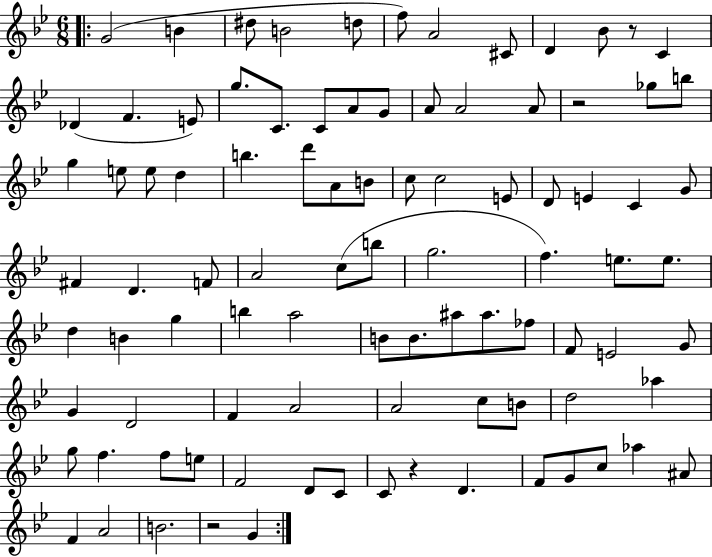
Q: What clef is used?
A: treble